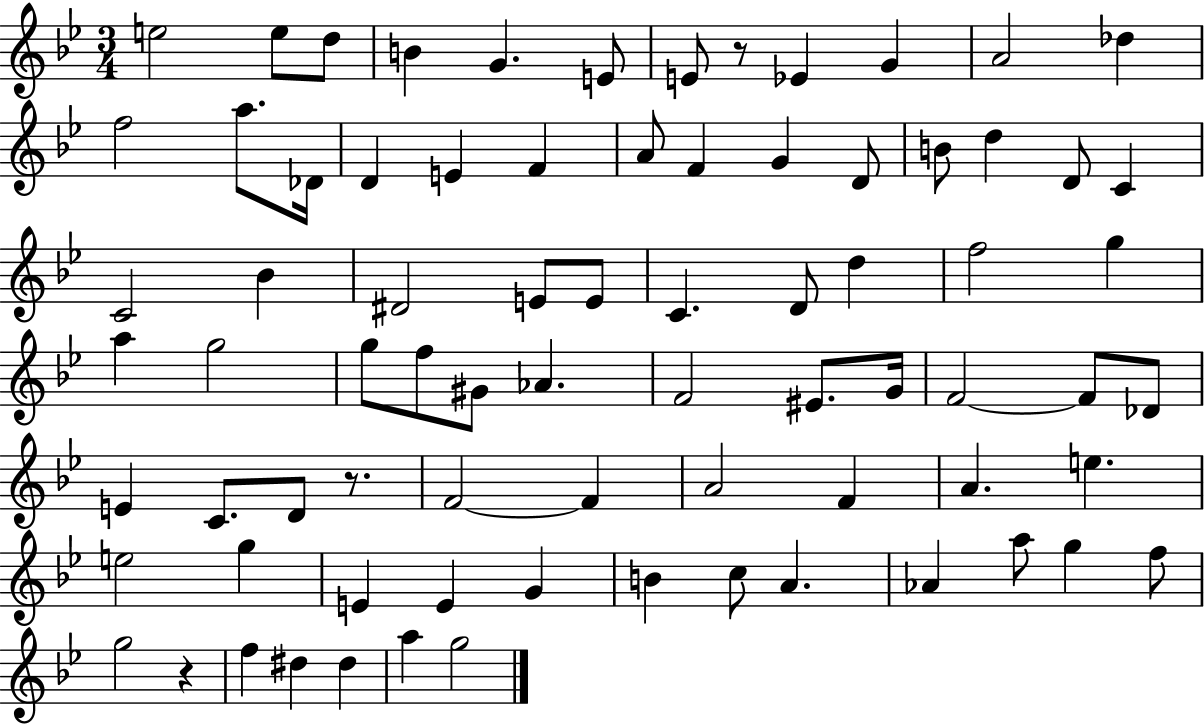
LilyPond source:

{
  \clef treble
  \numericTimeSignature
  \time 3/4
  \key bes \major
  e''2 e''8 d''8 | b'4 g'4. e'8 | e'8 r8 ees'4 g'4 | a'2 des''4 | \break f''2 a''8. des'16 | d'4 e'4 f'4 | a'8 f'4 g'4 d'8 | b'8 d''4 d'8 c'4 | \break c'2 bes'4 | dis'2 e'8 e'8 | c'4. d'8 d''4 | f''2 g''4 | \break a''4 g''2 | g''8 f''8 gis'8 aes'4. | f'2 eis'8. g'16 | f'2~ f'8 des'8 | \break e'4 c'8. d'8 r8. | f'2~ f'4 | a'2 f'4 | a'4. e''4. | \break e''2 g''4 | e'4 e'4 g'4 | b'4 c''8 a'4. | aes'4 a''8 g''4 f''8 | \break g''2 r4 | f''4 dis''4 dis''4 | a''4 g''2 | \bar "|."
}